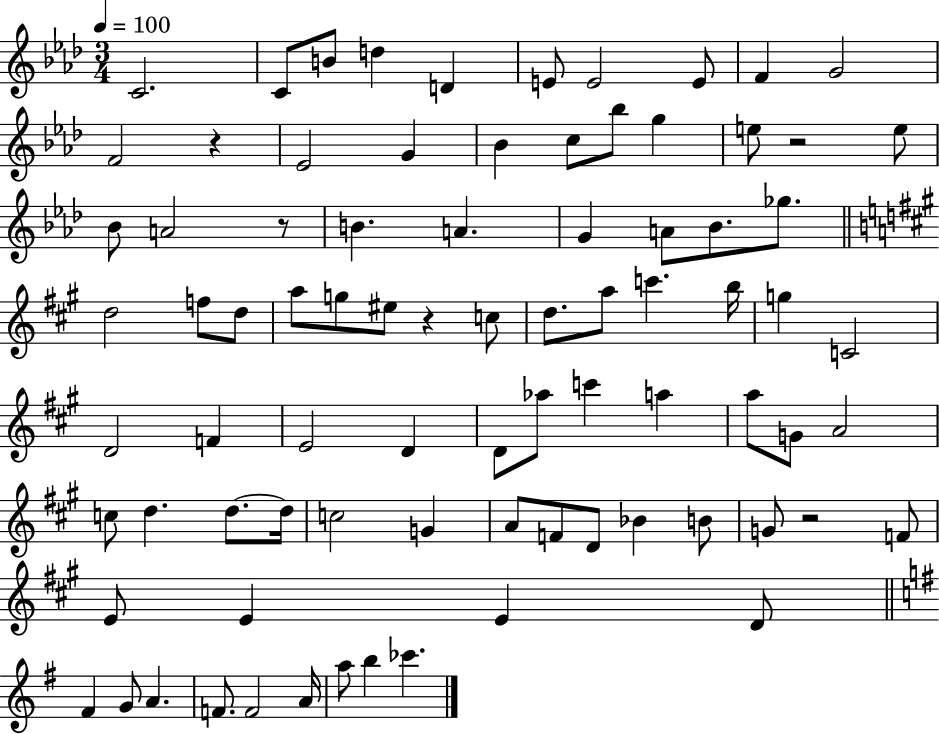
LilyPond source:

{
  \clef treble
  \numericTimeSignature
  \time 3/4
  \key aes \major
  \tempo 4 = 100
  c'2. | c'8 b'8 d''4 d'4 | e'8 e'2 e'8 | f'4 g'2 | \break f'2 r4 | ees'2 g'4 | bes'4 c''8 bes''8 g''4 | e''8 r2 e''8 | \break bes'8 a'2 r8 | b'4. a'4. | g'4 a'8 bes'8. ges''8. | \bar "||" \break \key a \major d''2 f''8 d''8 | a''8 g''8 eis''8 r4 c''8 | d''8. a''8 c'''4. b''16 | g''4 c'2 | \break d'2 f'4 | e'2 d'4 | d'8 aes''8 c'''4 a''4 | a''8 g'8 a'2 | \break c''8 d''4. d''8.~ d''16 | c''2 g'4 | a'8 f'8 d'8 bes'4 b'8 | g'8 r2 f'8 | \break e'8 e'4 e'4 d'8 | \bar "||" \break \key g \major fis'4 g'8 a'4. | f'8. f'2 a'16 | a''8 b''4 ces'''4. | \bar "|."
}